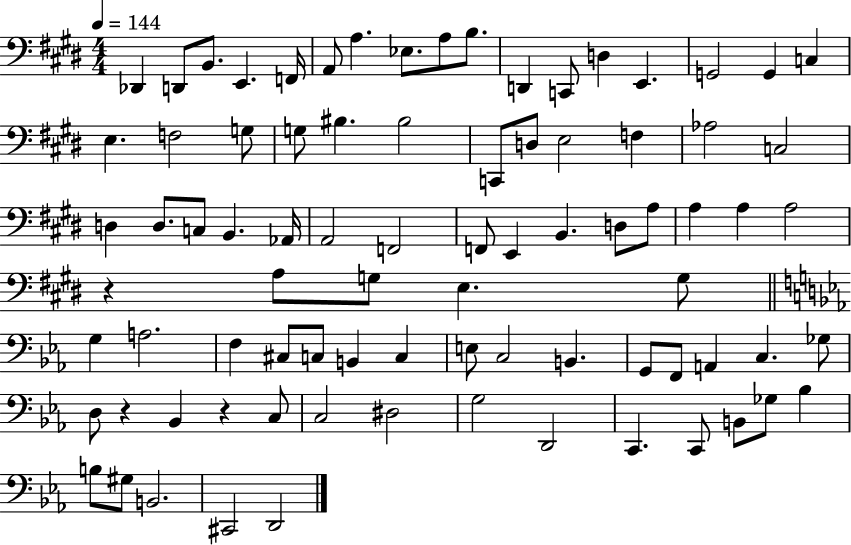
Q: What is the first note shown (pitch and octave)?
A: Db2